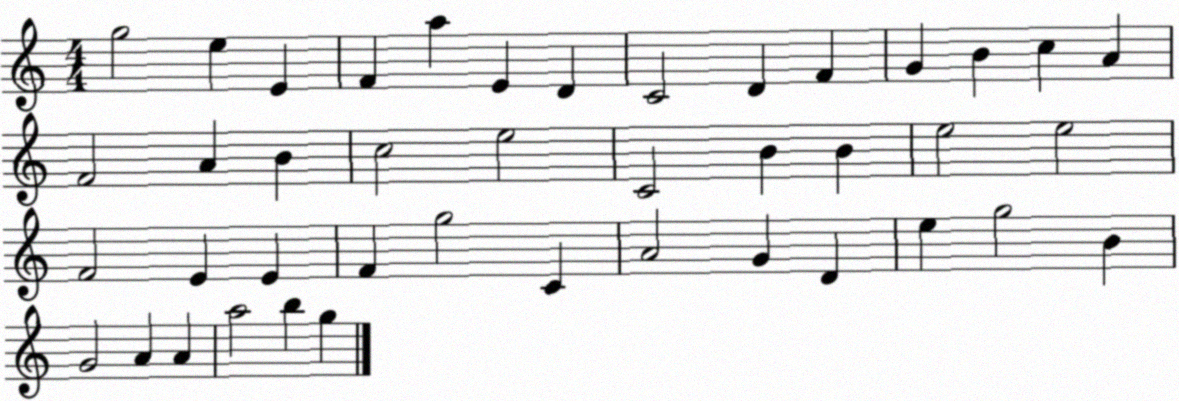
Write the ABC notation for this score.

X:1
T:
M:4/4
L:1/8
K:C
g4 e2 E2 | F2 a2 E2 D2 | C4 D2 F2 | G2 B2 c2 A2 |
F4 A2 B2 | c4 e4 | C4 B2 B2 | e4 e4 |
F4 E2 E2 | F2 g4 C2 | A4 G2 D2 | e2 g4 B2 |
G4 A2 A2 | a4 b2 g2 |]